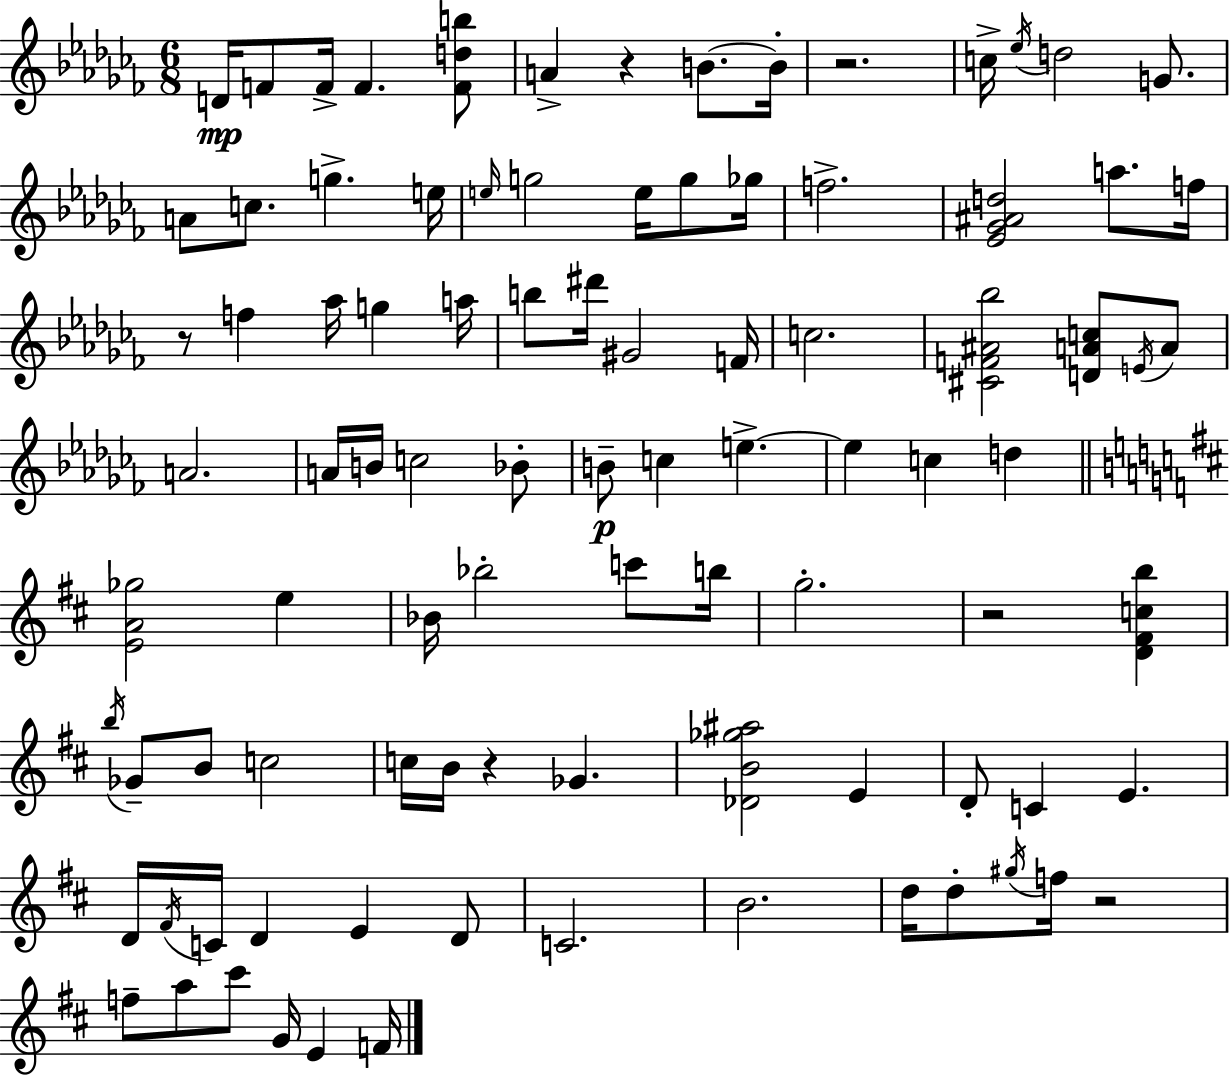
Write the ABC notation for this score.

X:1
T:
M:6/8
L:1/8
K:Abm
!mp!=D/2 =F !accent!=F/2 =F3 [=F=d=b] | !accent!=A2 z2 =B3/2- .=B/2 | z6 | !accent!=c/2 {/e/2} =d4 =G3/2 |
=A =c3/2 !accent!=g3 =e/2 | {=e/2} =g4 =e/2 =g _g/2 | !accent!=f6 | [EG^A=d]4 =a3/2 =f/2 |
z =f2 a/2 =g2 =a/2 | =b ^d'/2 ^G4 =F/2 | =c6 | [^C=F^Ab]4 [=D=A=c] {/=E/2} =A |
=A6 | =A/2 =B/2 =c4 ._B | !p!!tenuto!=B =c2 !accent!=e3- | =e2 =c2 =d2 ||
K:Bm
[EA_g]4 e2 | _B/2 ._b4 =c' =b/2 | .g6 | z4 [DF=cb]2 |
{/b/2} !tenuto!_G B =c4 | =c/2 B/2 z2 _G3 | [_DB_g^a]4 E2 | .D =C2 E3 |
D/2 {/F/2} =C/2 D2 E2 D | =C6 | B6 | d/2 .d {/^g/2} =f/2 z4 |
!tenuto!=f a c' G/2 E2 =F/2 |]